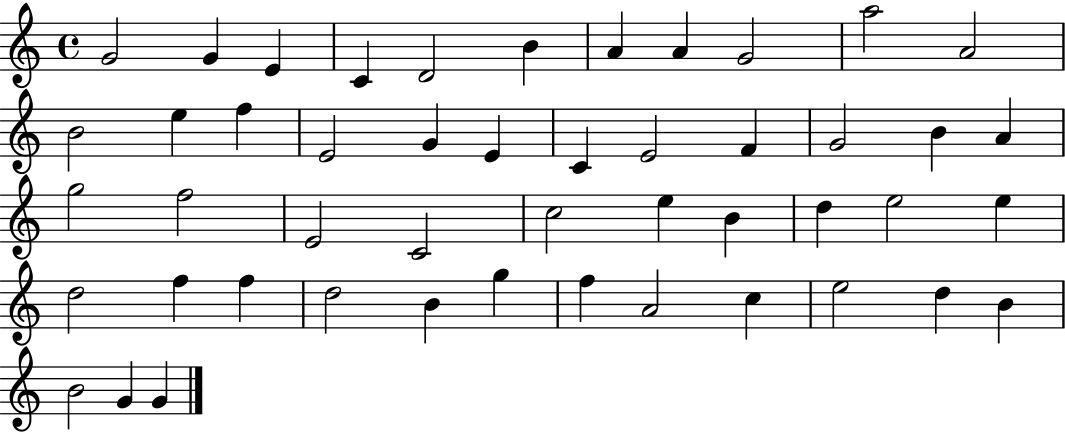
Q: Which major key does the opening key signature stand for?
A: C major